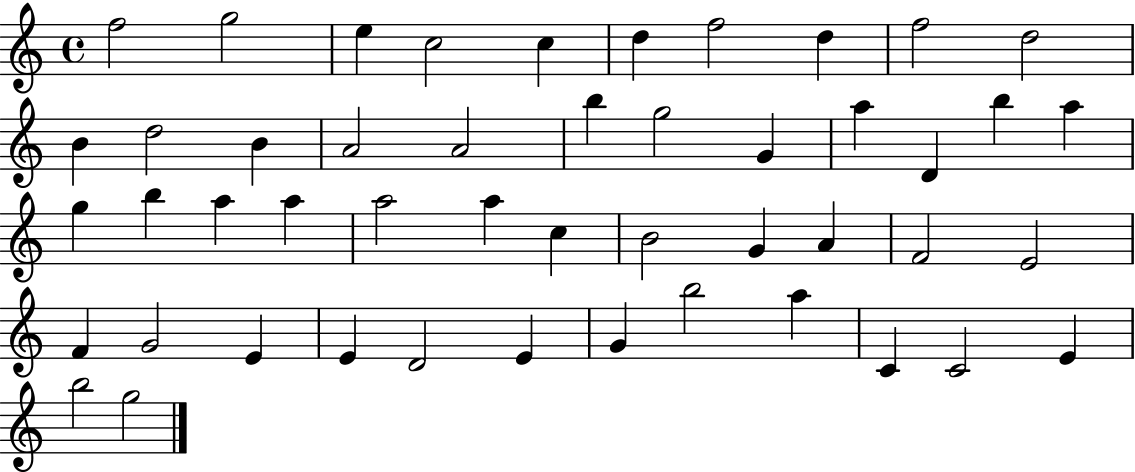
{
  \clef treble
  \time 4/4
  \defaultTimeSignature
  \key c \major
  f''2 g''2 | e''4 c''2 c''4 | d''4 f''2 d''4 | f''2 d''2 | \break b'4 d''2 b'4 | a'2 a'2 | b''4 g''2 g'4 | a''4 d'4 b''4 a''4 | \break g''4 b''4 a''4 a''4 | a''2 a''4 c''4 | b'2 g'4 a'4 | f'2 e'2 | \break f'4 g'2 e'4 | e'4 d'2 e'4 | g'4 b''2 a''4 | c'4 c'2 e'4 | \break b''2 g''2 | \bar "|."
}